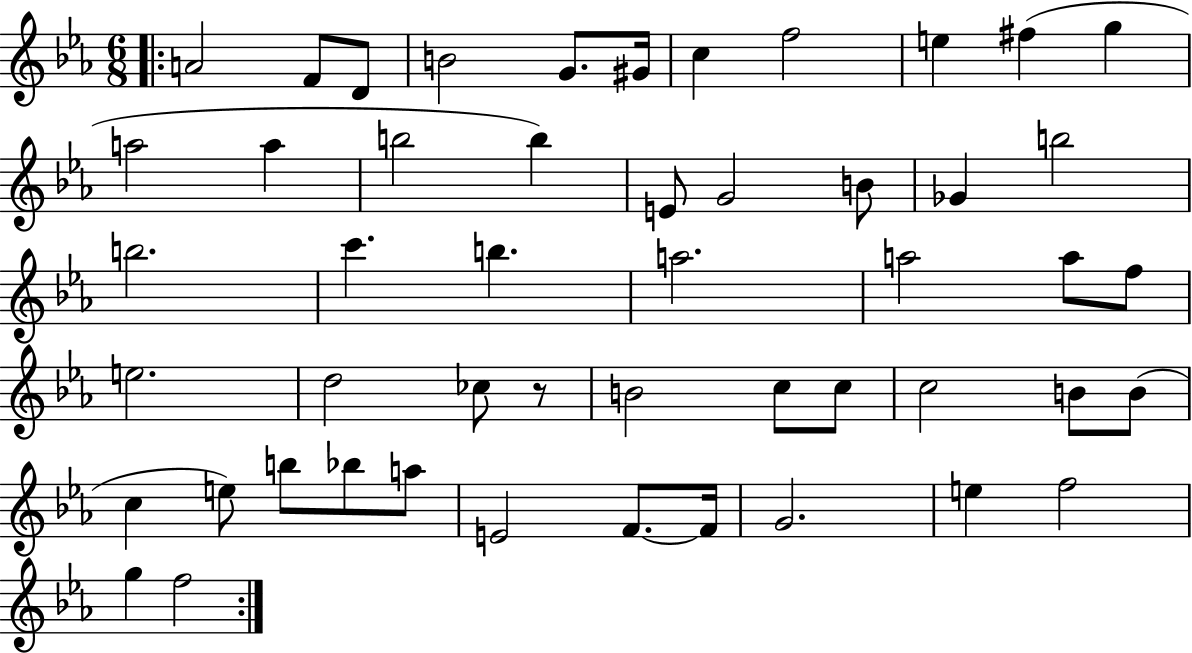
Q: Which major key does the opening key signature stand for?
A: Eb major